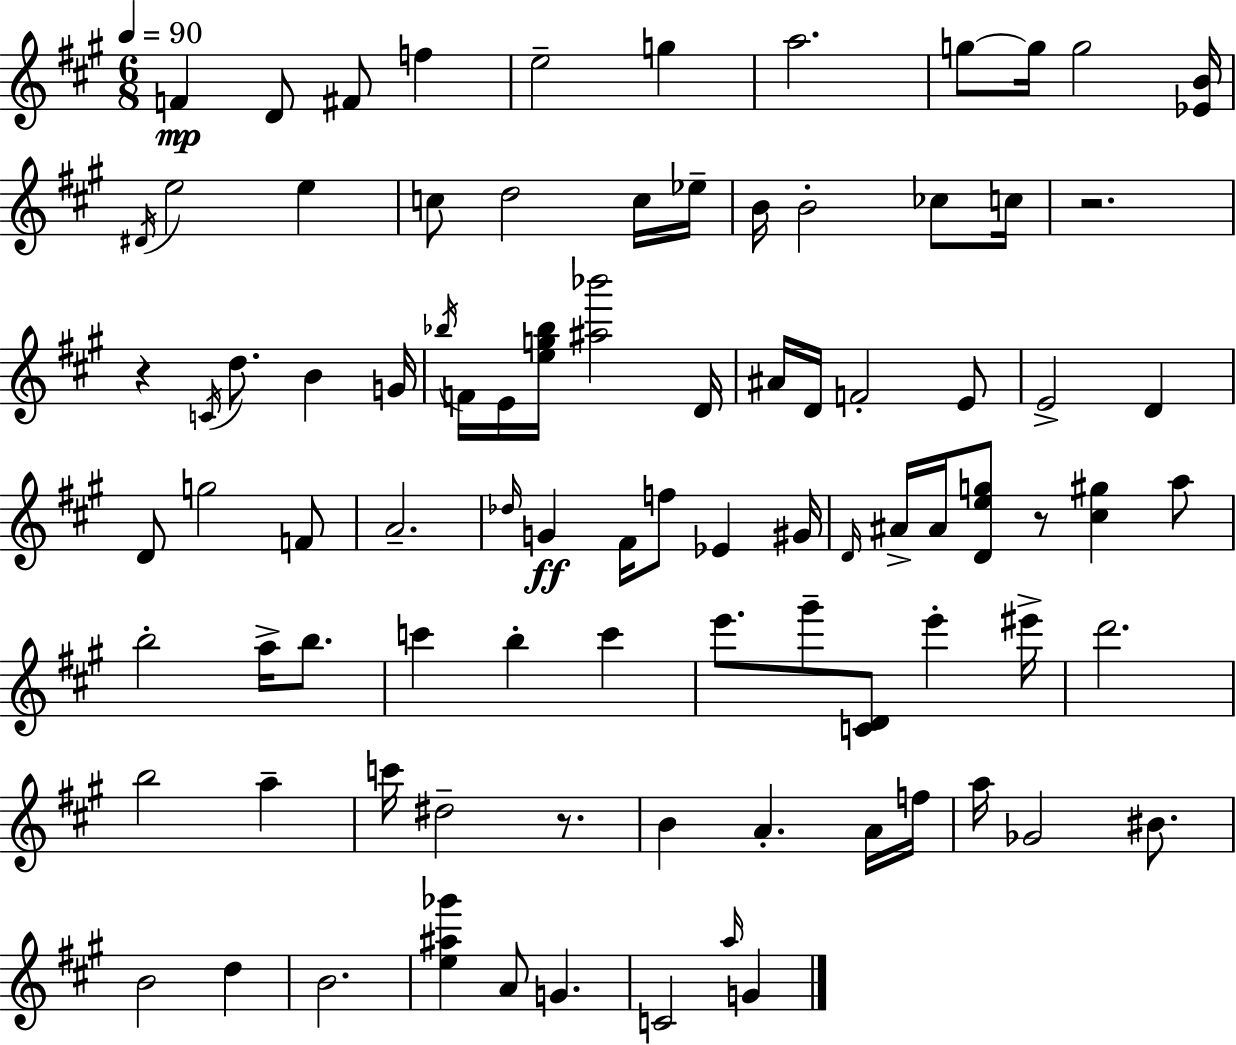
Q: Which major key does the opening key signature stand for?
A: A major